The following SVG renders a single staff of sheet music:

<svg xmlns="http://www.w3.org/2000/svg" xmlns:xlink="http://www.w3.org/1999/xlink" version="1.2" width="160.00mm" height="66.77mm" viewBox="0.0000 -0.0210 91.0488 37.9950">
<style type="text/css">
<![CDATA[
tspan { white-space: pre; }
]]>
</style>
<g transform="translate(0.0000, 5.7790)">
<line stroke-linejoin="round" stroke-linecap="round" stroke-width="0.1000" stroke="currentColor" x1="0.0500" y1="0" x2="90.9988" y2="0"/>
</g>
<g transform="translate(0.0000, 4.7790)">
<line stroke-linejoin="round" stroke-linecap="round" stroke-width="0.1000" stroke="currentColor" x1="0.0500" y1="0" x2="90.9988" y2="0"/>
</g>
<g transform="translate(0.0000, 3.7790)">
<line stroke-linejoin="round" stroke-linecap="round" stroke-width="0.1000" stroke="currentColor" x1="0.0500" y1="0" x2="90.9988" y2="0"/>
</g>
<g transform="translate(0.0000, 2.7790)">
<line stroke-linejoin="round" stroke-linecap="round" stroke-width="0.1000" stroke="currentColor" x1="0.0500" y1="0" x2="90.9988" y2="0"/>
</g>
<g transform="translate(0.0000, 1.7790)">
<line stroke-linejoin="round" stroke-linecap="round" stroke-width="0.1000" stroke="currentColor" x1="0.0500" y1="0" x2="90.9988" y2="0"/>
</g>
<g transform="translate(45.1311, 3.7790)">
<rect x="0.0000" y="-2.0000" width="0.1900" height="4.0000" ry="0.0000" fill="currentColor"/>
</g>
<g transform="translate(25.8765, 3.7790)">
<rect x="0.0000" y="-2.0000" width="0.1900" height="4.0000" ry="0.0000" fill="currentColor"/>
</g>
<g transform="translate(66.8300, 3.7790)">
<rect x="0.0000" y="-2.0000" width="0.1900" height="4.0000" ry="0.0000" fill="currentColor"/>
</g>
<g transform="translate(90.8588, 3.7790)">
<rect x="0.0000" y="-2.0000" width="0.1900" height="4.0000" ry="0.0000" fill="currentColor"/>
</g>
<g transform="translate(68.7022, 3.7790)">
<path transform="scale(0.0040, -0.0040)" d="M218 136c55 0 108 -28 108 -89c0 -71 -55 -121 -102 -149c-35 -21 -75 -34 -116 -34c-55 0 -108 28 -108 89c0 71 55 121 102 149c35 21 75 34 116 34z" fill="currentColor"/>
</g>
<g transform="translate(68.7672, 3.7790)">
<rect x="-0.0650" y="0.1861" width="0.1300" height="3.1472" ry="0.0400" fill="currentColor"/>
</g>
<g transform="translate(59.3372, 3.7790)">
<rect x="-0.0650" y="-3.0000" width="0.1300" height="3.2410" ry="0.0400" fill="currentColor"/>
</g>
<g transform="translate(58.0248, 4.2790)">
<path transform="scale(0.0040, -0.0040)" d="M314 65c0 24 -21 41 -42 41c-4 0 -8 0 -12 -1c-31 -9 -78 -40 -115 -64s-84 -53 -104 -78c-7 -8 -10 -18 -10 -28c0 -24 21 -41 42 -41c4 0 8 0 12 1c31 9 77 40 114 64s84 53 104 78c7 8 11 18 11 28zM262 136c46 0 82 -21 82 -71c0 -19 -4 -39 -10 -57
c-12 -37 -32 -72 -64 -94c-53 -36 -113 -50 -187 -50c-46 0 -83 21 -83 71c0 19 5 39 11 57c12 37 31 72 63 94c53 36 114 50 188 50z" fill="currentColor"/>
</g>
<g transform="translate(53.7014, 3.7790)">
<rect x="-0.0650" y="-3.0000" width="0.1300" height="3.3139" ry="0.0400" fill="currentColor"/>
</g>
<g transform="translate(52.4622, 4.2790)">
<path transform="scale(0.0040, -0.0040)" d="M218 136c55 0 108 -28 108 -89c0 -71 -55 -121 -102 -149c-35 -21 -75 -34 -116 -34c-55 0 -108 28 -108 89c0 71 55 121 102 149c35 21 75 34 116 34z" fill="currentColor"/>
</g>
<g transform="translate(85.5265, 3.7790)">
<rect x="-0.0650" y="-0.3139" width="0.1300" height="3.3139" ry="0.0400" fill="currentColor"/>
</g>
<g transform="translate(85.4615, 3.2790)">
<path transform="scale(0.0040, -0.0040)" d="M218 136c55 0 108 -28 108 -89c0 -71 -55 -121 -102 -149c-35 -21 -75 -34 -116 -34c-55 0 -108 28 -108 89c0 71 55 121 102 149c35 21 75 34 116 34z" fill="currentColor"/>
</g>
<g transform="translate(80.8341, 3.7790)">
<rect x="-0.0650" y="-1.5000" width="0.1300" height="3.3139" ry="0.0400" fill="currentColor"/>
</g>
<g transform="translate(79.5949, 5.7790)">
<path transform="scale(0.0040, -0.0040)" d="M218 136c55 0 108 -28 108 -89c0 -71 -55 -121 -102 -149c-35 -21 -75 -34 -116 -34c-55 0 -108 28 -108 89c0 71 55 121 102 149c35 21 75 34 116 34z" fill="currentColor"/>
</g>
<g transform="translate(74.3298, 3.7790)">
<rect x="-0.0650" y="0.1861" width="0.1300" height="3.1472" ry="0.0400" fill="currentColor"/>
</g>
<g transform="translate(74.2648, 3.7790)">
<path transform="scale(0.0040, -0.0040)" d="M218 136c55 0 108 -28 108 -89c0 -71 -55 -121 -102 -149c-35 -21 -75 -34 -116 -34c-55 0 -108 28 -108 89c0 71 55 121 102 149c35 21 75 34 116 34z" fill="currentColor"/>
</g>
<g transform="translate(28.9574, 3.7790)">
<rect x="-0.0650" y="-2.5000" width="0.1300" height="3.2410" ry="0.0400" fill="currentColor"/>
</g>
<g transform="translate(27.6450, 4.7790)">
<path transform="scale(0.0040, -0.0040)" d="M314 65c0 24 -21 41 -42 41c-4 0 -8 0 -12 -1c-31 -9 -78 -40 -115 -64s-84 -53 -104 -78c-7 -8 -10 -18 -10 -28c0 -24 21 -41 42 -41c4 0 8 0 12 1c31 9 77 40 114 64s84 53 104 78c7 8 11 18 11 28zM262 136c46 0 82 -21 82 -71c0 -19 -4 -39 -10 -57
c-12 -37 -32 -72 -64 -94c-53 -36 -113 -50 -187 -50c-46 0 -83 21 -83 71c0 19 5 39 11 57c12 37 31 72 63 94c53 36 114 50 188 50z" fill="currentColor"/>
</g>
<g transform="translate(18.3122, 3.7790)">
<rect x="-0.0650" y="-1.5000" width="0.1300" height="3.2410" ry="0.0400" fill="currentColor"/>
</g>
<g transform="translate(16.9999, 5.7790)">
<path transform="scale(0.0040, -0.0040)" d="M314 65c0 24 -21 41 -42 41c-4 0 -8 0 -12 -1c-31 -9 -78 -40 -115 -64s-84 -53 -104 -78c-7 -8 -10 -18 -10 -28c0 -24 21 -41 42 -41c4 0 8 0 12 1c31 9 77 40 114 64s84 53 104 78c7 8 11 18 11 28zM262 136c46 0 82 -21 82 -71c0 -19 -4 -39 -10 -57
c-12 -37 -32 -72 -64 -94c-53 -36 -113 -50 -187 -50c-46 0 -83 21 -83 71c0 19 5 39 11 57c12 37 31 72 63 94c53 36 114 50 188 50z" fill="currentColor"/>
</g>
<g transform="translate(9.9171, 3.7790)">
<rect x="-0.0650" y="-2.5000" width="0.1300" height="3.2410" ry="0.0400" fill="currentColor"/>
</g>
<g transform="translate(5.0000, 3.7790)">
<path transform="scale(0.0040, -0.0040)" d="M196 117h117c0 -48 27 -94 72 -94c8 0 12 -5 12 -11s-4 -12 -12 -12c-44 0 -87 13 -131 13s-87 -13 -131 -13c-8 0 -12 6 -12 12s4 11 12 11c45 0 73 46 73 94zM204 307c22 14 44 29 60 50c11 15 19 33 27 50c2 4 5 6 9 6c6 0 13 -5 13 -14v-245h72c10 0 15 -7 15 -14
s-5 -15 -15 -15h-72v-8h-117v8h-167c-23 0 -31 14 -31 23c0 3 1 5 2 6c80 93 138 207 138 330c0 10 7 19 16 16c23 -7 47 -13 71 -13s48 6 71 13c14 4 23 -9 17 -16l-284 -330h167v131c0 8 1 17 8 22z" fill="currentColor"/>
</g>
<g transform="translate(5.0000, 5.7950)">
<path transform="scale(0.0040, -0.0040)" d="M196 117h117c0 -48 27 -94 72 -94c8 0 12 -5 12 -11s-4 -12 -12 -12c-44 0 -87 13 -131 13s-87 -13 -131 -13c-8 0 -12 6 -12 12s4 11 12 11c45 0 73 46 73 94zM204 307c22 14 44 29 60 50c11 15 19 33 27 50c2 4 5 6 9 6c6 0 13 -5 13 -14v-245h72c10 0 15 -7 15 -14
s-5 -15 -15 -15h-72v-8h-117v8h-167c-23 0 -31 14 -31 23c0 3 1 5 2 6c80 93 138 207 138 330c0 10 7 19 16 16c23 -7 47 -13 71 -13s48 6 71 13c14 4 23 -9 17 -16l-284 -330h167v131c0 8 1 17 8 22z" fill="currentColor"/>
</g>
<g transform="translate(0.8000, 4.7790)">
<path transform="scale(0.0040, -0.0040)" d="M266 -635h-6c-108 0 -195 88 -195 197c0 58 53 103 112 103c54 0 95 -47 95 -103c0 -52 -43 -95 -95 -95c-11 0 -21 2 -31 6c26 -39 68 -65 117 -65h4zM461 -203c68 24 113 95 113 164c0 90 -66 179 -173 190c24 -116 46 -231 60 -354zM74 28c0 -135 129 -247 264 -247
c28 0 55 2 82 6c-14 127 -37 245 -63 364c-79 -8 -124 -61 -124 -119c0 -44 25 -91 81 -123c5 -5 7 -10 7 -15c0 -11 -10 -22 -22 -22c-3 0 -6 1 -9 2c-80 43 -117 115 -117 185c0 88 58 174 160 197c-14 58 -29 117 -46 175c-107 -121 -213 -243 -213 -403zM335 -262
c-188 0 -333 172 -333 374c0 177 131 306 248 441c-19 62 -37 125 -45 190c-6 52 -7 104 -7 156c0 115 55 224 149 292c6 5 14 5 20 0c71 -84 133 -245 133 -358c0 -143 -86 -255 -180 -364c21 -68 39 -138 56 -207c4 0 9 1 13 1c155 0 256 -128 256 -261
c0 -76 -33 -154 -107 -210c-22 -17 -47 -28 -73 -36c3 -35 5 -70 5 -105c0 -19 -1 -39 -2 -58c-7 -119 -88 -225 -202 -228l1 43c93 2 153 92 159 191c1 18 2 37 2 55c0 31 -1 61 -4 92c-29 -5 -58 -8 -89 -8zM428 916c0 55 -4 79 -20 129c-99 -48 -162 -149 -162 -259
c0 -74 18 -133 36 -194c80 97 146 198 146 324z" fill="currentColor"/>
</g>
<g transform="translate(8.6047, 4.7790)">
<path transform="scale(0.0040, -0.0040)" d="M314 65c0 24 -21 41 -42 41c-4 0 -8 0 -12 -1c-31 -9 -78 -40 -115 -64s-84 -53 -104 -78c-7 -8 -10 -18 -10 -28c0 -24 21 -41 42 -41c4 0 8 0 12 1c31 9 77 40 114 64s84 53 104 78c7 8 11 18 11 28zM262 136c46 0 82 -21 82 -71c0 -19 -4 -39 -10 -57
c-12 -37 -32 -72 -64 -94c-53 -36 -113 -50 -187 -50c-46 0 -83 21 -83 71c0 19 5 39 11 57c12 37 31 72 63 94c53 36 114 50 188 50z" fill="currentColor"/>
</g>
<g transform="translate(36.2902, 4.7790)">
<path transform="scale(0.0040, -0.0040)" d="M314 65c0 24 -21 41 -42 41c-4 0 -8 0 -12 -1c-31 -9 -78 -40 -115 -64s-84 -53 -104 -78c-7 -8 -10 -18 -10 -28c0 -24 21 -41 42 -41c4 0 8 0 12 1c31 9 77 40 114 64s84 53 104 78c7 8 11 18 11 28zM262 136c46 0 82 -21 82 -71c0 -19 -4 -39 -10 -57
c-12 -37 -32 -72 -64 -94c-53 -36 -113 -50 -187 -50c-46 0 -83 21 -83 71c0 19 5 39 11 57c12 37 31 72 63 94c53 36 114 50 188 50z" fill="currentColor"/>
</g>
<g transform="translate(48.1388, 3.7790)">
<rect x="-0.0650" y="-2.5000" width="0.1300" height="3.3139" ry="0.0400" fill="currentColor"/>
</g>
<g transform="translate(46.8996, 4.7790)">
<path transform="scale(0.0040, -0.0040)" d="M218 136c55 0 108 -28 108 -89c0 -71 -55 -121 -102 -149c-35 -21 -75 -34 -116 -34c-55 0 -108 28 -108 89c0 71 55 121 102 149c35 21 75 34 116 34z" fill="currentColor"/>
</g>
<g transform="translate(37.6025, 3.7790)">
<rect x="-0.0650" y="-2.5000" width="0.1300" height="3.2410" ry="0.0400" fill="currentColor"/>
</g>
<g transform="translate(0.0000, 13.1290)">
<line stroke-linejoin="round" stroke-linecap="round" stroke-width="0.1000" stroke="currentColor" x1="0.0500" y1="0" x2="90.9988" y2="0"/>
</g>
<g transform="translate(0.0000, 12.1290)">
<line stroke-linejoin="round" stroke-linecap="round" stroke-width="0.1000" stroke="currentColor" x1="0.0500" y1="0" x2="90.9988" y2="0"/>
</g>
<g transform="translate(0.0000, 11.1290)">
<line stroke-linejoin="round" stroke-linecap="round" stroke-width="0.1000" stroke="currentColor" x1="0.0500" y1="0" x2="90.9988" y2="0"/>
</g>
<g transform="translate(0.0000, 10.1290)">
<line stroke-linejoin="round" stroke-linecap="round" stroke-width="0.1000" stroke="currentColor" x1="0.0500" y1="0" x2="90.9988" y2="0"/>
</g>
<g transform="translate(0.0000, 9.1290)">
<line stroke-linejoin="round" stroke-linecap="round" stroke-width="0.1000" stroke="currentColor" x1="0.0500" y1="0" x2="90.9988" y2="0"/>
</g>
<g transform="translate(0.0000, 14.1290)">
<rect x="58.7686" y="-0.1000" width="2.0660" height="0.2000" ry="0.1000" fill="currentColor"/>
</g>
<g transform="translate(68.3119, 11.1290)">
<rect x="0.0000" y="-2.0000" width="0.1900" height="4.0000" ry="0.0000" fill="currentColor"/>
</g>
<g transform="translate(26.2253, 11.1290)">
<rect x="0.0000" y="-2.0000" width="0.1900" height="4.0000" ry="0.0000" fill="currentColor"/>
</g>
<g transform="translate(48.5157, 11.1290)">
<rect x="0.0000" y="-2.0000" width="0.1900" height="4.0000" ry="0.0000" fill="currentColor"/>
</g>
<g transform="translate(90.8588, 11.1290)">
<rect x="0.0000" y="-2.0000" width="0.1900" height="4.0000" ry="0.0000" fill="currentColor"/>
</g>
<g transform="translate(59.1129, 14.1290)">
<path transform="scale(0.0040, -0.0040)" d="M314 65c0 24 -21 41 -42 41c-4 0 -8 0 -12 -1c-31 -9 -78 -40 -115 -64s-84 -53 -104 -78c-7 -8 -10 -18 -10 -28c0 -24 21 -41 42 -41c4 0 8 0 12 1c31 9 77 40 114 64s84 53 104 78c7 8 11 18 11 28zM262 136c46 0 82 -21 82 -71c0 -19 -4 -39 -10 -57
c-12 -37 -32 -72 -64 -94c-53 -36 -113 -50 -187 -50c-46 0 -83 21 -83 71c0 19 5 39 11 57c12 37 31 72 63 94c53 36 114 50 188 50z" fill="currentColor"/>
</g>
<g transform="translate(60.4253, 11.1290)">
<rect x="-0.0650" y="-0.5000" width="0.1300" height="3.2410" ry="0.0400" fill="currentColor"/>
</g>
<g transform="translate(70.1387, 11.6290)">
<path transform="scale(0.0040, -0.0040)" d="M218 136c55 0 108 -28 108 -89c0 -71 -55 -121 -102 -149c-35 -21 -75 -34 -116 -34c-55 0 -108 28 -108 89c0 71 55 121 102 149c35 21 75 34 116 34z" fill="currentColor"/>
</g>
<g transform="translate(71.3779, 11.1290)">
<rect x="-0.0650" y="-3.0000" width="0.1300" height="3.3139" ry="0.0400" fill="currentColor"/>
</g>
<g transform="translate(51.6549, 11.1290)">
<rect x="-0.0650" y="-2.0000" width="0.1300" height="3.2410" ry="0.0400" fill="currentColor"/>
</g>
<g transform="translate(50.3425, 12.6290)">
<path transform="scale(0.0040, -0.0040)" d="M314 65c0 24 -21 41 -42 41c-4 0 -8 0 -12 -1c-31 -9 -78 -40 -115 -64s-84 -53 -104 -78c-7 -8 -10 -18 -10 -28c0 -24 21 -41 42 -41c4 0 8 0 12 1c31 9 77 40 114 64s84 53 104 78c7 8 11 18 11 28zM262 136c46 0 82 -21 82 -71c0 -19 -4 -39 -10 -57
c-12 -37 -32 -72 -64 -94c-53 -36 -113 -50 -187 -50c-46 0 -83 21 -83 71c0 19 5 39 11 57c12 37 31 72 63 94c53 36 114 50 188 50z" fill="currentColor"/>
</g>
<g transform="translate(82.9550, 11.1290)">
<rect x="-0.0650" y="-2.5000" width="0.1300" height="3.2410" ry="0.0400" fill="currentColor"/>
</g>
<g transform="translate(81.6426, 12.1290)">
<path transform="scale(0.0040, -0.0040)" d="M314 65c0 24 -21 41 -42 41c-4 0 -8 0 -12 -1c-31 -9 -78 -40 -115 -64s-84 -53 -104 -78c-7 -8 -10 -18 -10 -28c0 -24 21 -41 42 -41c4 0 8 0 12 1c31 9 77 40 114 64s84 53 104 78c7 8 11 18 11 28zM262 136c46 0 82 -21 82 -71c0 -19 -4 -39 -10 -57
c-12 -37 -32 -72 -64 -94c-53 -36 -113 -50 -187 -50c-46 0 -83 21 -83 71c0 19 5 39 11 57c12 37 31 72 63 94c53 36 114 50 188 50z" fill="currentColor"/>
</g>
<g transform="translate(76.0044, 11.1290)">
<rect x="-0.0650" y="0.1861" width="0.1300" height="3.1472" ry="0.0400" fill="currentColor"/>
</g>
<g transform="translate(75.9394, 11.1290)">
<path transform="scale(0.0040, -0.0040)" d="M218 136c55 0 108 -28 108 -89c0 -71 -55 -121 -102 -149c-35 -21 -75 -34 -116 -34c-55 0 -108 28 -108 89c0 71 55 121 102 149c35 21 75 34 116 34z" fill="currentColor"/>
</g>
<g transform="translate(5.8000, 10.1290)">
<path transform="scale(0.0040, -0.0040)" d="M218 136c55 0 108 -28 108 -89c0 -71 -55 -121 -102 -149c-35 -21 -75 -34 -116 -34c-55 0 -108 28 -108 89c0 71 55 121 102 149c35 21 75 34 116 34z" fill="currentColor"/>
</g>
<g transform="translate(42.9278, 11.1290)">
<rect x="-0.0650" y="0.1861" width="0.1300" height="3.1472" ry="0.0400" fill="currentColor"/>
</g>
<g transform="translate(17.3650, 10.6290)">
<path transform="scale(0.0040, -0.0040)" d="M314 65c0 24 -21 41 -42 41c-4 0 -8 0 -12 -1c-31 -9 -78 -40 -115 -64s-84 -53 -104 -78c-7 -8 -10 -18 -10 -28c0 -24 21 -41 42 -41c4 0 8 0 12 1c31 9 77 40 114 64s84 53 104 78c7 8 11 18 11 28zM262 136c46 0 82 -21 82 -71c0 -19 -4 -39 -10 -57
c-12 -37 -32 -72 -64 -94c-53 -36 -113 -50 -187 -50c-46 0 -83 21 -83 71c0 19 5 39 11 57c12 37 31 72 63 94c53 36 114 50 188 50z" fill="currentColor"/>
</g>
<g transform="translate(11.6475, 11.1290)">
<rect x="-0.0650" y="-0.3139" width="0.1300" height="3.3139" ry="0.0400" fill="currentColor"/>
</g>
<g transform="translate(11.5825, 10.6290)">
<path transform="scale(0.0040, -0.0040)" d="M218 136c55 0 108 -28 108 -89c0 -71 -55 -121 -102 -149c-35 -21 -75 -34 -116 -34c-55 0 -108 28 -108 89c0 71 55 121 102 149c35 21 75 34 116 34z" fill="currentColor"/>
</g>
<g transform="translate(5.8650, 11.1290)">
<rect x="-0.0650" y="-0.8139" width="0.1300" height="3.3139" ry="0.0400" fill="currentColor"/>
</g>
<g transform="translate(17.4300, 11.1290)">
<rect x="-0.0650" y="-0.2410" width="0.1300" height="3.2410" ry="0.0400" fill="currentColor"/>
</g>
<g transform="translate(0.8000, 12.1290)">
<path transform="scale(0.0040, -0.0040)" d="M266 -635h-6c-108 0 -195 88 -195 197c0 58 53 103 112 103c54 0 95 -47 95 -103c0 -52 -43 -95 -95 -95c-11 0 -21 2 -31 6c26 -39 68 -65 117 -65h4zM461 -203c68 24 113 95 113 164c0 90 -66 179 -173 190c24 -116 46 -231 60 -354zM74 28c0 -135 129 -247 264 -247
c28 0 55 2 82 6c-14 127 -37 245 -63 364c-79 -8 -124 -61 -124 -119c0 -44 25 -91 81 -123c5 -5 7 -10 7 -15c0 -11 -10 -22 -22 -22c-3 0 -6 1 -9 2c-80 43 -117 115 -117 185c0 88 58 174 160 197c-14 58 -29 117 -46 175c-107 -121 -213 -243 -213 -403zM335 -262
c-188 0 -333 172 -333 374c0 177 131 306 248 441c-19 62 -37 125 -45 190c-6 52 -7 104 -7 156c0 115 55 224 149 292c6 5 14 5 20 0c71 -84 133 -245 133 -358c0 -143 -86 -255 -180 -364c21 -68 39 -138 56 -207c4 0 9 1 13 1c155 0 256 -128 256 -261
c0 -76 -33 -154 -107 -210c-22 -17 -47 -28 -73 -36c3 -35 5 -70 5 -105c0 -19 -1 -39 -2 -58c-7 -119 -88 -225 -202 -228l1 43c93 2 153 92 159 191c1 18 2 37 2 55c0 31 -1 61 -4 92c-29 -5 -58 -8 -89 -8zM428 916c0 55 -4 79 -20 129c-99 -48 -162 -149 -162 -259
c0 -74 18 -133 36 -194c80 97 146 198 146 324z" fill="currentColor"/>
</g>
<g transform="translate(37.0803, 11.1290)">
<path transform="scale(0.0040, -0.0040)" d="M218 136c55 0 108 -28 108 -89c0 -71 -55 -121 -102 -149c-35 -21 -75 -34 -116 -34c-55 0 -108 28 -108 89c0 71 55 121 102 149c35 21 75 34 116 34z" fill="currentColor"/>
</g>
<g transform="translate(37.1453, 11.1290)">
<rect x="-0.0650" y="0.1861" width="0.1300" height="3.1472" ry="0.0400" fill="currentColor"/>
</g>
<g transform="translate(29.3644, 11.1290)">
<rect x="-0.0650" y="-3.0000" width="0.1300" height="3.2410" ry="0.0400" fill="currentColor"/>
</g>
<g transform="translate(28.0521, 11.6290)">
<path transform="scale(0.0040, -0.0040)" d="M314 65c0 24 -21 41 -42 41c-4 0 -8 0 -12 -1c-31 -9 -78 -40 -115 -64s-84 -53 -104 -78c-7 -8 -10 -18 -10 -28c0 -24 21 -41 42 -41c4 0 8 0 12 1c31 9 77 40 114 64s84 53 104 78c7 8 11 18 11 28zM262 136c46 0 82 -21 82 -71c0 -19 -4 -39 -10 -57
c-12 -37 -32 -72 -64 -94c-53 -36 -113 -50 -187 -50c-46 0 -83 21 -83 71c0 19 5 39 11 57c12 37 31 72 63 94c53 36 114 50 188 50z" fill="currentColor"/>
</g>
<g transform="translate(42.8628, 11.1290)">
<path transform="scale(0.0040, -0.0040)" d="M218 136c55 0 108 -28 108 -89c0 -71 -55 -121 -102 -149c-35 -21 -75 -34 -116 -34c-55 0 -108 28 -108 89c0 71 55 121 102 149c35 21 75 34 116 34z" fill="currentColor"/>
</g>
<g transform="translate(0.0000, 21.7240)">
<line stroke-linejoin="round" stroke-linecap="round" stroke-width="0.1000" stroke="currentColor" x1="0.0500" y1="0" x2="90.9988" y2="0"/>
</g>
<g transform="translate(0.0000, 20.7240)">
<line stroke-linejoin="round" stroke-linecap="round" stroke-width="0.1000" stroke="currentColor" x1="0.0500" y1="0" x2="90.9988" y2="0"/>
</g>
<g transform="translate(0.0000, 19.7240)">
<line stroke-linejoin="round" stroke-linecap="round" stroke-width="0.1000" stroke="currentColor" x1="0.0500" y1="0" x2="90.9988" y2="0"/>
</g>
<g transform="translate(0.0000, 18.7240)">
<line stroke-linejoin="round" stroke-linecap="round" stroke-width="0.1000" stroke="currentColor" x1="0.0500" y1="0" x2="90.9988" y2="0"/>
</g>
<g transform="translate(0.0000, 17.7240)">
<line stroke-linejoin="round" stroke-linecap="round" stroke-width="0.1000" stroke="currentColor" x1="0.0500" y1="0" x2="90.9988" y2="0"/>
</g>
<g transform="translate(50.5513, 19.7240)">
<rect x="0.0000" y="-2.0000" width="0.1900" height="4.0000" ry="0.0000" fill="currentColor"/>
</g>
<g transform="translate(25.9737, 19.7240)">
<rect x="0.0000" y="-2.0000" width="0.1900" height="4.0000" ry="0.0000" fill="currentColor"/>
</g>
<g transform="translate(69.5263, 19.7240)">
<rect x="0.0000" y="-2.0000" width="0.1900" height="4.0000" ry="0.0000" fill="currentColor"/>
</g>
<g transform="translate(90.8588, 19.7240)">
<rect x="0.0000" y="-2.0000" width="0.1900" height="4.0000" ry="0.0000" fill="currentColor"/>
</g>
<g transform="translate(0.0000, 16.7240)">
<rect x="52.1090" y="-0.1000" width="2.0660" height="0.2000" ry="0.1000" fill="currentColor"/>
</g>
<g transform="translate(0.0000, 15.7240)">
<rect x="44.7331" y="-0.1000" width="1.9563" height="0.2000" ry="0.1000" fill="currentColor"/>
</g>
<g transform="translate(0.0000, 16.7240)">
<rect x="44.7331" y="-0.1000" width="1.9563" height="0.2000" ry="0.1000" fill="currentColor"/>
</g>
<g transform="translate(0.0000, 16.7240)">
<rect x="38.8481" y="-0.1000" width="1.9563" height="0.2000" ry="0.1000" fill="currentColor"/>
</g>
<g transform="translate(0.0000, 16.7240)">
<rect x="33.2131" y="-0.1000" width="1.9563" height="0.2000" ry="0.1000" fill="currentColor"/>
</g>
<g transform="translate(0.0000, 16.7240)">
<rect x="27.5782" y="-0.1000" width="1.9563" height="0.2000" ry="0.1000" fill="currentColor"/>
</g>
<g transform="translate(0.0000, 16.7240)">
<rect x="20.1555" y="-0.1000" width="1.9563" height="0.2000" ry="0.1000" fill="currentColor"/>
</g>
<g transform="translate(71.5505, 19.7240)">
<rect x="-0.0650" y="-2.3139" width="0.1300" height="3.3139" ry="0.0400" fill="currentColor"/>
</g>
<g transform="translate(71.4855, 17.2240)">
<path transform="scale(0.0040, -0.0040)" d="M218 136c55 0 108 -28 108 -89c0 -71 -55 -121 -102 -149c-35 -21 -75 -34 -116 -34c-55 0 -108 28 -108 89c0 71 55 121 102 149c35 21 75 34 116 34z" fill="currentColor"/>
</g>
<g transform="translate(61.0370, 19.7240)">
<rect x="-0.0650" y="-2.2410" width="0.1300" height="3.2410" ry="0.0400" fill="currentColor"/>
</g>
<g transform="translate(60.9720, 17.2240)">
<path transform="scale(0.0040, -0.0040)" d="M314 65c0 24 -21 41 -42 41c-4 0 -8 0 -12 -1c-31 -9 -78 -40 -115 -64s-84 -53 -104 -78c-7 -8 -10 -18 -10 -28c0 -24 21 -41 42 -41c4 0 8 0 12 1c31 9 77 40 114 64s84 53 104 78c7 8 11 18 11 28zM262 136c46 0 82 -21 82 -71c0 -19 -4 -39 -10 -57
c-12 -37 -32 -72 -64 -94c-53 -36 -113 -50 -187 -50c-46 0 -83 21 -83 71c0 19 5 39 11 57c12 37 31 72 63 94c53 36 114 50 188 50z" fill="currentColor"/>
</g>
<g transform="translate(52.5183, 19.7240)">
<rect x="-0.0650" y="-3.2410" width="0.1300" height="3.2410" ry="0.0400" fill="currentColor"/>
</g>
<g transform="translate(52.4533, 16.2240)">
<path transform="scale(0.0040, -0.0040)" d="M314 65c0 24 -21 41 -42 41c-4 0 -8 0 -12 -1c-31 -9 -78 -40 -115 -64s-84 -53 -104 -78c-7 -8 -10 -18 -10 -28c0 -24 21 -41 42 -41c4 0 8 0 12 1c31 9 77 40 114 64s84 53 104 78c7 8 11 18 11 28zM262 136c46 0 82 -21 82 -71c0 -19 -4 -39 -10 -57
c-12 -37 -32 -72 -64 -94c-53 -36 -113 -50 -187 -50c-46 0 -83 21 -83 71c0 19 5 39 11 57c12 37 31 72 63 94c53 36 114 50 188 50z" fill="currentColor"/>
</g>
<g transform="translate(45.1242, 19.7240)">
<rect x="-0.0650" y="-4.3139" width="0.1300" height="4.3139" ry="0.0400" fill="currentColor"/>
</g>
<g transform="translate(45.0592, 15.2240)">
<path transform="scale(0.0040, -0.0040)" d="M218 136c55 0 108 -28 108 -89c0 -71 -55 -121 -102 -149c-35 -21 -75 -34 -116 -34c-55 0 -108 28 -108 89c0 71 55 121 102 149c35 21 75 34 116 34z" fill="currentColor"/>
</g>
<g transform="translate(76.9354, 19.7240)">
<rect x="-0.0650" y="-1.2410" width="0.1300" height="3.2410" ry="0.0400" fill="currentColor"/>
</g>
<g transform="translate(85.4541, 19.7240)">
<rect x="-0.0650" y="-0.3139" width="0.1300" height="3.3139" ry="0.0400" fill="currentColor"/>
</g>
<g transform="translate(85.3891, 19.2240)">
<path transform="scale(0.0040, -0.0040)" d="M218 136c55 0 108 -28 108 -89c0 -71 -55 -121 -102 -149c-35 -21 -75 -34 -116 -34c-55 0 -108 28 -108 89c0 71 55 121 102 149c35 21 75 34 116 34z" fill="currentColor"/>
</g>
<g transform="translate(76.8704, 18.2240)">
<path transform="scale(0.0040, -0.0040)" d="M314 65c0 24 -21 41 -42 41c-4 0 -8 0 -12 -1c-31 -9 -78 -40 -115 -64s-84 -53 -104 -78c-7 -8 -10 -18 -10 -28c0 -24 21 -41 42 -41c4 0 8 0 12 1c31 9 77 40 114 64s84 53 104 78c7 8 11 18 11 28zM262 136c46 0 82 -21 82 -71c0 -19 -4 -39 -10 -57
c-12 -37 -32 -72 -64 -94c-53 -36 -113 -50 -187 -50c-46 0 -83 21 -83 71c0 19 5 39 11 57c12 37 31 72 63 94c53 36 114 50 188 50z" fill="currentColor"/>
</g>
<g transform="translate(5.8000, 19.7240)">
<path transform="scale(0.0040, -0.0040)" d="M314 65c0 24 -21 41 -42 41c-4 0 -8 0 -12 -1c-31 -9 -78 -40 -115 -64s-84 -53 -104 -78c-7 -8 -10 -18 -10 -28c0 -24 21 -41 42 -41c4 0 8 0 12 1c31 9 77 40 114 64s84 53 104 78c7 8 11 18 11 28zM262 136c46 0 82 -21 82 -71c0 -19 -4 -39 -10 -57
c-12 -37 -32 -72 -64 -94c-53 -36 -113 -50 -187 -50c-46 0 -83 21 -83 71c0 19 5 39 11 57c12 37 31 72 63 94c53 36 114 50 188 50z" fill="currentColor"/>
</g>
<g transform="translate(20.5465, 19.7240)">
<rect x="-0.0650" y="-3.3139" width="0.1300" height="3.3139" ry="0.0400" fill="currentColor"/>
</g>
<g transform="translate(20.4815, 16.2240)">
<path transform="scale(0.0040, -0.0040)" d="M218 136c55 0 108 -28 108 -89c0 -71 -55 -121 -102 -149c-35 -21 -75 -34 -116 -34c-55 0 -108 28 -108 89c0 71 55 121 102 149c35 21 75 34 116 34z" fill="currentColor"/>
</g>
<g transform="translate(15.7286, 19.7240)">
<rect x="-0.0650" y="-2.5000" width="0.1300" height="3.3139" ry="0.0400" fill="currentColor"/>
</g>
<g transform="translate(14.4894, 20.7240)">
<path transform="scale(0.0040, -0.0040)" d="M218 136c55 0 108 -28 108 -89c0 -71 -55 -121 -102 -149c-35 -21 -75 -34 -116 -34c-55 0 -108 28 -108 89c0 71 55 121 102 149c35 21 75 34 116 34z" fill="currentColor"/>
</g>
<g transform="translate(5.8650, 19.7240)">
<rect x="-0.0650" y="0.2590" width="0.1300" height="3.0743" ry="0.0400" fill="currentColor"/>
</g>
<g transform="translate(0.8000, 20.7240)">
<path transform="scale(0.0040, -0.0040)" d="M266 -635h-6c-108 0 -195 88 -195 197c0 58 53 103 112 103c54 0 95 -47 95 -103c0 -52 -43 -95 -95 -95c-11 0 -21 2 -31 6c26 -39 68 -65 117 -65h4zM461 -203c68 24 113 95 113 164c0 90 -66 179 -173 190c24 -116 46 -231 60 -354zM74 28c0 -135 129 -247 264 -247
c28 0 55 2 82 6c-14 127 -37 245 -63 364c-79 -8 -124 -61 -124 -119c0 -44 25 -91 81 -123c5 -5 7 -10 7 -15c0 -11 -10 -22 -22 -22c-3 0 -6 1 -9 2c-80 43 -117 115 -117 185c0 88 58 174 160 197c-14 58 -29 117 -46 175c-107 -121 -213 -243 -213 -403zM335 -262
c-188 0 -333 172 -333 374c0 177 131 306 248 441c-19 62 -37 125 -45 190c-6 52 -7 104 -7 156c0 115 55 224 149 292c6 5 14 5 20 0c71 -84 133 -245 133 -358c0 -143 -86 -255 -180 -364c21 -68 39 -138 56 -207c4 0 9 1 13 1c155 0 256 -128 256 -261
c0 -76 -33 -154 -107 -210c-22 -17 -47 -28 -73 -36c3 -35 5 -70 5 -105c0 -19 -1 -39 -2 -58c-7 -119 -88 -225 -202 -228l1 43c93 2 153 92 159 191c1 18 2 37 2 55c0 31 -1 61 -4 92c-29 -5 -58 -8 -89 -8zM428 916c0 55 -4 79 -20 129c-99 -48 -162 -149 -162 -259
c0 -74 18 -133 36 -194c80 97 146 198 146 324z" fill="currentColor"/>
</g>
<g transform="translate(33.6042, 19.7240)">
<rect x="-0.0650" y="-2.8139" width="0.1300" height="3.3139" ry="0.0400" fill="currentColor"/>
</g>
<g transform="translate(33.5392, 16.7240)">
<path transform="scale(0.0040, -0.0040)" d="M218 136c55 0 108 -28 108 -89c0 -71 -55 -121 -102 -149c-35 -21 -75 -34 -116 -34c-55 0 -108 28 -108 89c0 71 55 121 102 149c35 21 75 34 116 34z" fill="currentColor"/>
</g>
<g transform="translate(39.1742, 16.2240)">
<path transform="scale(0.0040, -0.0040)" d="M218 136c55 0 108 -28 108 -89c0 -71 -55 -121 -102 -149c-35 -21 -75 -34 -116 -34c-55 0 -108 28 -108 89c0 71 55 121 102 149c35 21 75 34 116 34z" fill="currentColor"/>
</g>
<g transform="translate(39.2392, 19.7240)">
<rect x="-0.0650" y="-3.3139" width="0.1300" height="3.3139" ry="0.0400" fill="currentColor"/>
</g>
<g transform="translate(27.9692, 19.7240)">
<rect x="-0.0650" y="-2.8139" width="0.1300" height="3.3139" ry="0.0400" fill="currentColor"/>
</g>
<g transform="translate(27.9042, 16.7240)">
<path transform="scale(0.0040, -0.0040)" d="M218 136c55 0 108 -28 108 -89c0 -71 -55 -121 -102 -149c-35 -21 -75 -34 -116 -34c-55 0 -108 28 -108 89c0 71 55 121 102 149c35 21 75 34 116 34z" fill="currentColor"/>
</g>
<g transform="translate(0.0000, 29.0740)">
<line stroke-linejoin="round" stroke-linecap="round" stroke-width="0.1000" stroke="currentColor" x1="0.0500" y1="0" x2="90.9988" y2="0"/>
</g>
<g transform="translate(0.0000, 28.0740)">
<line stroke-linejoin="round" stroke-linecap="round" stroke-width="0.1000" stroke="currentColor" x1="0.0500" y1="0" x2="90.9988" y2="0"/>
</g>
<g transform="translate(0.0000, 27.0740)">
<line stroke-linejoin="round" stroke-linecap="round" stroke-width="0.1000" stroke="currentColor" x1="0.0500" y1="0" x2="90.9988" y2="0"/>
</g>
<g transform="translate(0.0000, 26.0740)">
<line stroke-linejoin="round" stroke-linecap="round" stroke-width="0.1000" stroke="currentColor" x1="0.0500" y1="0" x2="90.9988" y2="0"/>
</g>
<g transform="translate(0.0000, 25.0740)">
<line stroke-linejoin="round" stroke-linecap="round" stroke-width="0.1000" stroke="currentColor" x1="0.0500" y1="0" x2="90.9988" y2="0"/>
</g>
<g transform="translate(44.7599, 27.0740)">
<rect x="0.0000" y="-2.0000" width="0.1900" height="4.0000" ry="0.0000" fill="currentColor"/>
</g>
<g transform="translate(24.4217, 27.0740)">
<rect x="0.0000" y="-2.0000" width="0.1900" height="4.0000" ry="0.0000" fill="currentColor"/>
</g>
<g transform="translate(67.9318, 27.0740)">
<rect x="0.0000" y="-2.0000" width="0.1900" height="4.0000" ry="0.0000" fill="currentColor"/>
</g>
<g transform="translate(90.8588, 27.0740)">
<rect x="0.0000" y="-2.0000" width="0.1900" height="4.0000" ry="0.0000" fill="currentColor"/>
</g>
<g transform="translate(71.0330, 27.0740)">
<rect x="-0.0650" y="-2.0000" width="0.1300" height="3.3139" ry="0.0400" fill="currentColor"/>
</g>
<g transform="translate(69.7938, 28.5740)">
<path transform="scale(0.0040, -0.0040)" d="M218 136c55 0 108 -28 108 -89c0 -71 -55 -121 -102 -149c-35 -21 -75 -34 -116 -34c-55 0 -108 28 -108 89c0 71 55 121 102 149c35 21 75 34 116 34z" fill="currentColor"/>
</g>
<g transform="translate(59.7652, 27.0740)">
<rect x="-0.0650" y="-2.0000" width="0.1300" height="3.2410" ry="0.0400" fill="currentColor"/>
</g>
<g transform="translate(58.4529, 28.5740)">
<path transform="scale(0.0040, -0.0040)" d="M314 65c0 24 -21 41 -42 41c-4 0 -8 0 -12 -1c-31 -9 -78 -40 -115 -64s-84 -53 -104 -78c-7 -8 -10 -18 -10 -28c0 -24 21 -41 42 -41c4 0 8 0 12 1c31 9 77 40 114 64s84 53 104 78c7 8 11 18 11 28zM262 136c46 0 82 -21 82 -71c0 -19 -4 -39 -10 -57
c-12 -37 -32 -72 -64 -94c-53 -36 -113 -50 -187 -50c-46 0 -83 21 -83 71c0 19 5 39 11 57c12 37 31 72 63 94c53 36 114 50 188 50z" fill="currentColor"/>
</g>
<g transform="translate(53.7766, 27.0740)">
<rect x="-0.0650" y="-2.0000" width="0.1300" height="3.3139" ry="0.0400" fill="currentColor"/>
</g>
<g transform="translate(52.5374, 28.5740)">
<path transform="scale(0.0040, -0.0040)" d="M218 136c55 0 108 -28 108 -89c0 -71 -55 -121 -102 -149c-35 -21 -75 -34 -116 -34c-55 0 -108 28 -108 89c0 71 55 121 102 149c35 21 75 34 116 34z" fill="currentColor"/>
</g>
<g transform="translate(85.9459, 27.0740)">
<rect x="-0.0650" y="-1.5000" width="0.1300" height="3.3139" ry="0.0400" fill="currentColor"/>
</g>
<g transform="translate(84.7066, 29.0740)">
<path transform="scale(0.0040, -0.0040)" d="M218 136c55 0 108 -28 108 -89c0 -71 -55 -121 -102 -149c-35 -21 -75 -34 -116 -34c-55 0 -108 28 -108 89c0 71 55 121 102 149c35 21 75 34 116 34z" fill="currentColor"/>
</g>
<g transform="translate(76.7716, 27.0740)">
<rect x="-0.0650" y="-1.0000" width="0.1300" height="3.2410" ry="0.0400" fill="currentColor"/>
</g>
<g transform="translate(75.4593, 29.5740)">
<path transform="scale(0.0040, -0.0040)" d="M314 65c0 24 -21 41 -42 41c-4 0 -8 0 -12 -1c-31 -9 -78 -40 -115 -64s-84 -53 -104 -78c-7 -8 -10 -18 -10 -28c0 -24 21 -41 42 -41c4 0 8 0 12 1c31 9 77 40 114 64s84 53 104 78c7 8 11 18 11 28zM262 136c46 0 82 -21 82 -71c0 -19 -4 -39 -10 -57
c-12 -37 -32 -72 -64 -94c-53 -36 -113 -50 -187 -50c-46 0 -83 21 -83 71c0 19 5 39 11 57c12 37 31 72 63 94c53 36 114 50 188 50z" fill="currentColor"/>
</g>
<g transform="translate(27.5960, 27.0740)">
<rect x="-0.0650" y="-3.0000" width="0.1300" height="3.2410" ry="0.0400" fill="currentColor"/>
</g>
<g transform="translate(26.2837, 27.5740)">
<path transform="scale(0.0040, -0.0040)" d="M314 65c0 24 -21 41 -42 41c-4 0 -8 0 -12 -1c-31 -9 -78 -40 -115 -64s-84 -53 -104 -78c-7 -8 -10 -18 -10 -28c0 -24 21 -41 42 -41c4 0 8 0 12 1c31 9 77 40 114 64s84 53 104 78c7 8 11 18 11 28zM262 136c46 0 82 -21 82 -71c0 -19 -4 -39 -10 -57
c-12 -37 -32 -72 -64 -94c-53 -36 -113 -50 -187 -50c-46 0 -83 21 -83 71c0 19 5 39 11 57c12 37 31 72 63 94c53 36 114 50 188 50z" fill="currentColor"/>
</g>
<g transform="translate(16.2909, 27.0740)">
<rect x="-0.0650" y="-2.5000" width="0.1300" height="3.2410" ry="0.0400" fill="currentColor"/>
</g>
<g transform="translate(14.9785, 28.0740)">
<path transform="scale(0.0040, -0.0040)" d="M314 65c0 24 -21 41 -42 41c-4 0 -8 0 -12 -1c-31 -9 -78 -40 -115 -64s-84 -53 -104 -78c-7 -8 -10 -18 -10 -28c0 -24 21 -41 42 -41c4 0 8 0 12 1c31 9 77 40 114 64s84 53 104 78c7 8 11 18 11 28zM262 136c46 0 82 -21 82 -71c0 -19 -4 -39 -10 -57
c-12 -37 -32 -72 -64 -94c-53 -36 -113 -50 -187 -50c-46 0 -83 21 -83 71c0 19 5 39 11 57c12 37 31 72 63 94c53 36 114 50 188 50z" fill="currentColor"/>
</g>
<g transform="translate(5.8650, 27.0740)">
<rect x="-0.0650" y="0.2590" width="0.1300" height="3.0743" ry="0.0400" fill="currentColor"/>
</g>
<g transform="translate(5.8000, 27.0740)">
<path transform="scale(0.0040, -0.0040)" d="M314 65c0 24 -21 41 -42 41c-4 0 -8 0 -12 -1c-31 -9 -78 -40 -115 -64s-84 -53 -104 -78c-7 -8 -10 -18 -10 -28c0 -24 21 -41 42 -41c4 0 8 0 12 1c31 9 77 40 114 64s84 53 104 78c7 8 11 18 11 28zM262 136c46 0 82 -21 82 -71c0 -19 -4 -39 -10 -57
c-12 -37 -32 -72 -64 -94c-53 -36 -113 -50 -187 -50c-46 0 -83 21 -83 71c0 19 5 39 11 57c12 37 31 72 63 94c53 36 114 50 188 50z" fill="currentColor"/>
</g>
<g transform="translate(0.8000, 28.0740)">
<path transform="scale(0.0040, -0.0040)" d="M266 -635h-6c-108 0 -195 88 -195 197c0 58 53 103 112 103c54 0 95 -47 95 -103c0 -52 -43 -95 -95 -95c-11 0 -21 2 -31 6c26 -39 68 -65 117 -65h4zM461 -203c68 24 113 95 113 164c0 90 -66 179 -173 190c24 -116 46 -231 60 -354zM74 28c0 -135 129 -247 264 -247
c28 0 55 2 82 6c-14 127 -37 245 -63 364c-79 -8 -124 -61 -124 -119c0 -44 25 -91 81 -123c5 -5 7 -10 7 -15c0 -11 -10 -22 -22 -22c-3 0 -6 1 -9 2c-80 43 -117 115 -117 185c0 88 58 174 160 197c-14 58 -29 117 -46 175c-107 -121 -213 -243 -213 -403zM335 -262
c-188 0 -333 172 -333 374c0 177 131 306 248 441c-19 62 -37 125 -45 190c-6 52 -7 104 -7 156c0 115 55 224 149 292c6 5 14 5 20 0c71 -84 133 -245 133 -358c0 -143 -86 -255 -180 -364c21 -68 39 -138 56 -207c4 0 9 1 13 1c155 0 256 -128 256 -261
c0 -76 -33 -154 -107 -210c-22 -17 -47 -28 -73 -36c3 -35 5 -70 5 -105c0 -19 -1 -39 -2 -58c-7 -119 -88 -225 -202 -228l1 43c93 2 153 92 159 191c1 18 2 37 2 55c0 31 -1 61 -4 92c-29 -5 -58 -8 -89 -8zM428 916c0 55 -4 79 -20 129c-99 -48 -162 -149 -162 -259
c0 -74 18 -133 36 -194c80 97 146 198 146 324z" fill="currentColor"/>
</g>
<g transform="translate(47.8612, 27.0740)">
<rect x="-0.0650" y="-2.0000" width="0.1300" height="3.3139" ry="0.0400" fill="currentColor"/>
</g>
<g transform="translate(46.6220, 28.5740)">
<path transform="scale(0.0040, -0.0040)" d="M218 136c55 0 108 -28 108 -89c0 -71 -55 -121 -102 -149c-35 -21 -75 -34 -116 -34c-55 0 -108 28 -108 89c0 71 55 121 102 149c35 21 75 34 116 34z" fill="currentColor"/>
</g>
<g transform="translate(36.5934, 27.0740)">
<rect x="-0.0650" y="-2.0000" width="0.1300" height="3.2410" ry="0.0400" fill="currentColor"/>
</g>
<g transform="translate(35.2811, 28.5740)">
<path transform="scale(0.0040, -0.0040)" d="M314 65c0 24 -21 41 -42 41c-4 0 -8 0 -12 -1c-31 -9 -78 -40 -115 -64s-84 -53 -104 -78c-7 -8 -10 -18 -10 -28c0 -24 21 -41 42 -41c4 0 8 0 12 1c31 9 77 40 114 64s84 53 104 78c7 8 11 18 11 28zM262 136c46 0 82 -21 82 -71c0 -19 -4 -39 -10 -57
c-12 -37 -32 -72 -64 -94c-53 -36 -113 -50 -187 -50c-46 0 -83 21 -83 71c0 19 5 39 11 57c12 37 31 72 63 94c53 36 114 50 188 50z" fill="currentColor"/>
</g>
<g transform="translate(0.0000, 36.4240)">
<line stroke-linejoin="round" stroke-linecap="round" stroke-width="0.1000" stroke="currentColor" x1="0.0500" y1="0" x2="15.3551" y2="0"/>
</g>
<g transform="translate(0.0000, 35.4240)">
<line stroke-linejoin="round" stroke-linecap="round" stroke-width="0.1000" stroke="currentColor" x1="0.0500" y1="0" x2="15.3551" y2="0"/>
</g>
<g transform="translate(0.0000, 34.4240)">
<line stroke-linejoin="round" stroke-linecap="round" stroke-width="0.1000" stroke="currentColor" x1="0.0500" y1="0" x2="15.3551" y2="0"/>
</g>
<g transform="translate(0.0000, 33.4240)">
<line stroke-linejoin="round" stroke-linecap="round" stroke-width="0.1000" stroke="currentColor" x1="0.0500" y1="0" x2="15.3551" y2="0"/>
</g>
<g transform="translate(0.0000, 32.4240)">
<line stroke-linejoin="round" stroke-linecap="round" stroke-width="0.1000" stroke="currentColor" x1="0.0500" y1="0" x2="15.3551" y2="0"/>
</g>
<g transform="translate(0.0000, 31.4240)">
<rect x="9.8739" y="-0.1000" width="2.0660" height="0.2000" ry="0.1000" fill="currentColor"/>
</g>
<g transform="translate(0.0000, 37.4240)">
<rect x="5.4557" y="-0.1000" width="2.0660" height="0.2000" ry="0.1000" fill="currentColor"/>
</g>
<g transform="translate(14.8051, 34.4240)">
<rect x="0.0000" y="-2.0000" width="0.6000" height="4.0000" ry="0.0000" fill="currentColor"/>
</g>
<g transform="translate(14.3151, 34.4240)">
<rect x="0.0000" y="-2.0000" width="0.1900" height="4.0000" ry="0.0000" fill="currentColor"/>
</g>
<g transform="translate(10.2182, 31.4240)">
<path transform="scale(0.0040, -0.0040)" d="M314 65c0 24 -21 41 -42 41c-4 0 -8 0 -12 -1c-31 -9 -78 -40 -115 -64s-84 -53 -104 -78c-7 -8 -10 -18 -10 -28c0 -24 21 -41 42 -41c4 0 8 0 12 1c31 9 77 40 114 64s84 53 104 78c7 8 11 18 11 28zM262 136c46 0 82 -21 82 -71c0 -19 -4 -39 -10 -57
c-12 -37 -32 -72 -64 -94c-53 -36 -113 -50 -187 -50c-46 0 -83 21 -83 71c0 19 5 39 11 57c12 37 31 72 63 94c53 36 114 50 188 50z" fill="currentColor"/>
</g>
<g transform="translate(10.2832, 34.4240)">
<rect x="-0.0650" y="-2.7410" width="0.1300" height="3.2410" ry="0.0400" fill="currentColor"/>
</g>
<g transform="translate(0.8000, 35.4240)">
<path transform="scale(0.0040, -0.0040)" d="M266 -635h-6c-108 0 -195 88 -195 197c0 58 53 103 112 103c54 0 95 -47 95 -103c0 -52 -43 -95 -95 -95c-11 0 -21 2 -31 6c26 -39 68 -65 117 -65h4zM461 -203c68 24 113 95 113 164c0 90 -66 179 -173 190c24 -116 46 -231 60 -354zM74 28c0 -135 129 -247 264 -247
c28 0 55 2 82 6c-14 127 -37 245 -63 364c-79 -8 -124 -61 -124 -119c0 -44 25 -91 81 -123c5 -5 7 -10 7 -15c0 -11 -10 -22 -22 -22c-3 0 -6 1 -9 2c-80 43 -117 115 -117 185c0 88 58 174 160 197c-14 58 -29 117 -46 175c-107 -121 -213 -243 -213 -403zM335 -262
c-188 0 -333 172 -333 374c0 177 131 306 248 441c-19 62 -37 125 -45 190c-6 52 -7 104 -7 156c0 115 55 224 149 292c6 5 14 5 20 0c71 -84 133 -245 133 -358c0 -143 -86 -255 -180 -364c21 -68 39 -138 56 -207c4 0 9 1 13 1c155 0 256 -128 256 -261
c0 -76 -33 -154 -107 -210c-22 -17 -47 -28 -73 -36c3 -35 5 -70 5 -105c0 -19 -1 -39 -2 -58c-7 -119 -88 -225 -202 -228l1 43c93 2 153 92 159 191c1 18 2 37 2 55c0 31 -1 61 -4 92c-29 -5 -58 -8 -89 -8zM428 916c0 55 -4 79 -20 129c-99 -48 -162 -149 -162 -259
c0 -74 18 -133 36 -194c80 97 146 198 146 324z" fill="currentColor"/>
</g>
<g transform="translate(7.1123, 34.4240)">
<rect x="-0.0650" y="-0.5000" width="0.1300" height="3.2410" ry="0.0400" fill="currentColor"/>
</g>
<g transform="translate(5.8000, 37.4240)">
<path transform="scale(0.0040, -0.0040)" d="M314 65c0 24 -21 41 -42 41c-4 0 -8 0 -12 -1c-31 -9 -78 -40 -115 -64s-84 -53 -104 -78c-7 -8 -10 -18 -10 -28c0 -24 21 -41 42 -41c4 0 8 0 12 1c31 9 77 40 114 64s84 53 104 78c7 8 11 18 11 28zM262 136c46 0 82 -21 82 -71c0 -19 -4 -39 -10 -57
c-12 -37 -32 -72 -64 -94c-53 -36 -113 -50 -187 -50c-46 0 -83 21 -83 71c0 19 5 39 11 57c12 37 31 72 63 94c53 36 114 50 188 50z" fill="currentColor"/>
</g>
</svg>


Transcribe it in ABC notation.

X:1
T:
M:4/4
L:1/8
K:C
G4 E4 | G4 G4 | G2 A2 A4 | B2 B2 E2 c2 |
d2 c2 c4 | A4 B2 B2 | F4 C4 | A2 B2 G4 |
B4 G2 b2 | a2 a2 b2 d'2 | b4 g4 | g2 e4 c2 |
B4 G4 | A4 F4 | F2 F2 F4 | F2 D4 E2 |
C4 a4 |]